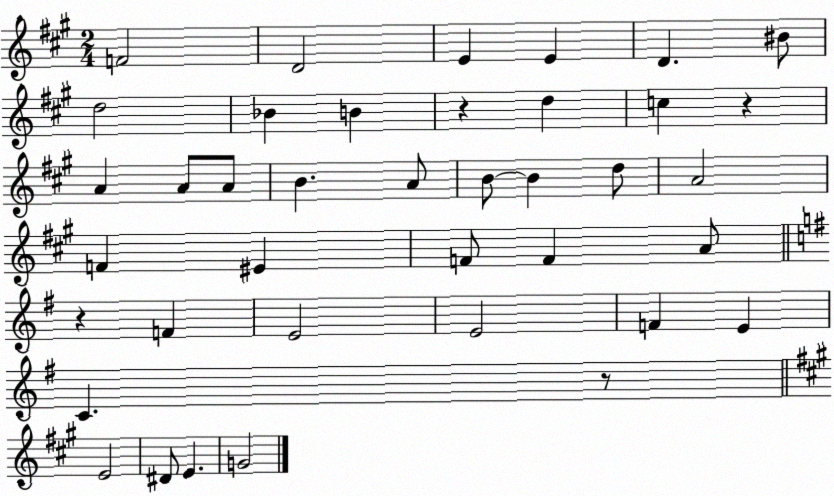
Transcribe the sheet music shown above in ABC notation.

X:1
T:
M:2/4
L:1/8
K:A
=F4 | D4 | E2 E2 | D3 ^B |
d4 | _B2 =B2 | z2 d2 | =c2 z2 |
A2 A A | B3 A | B- B2 d | A4 |
=F2 ^E2 | =F =F2 A ||
K:Em
z2 =F2 | E4 | E4 | =F2 E2 |
C3 z ||
K:A
E4 | ^D E3 | =G4 |]